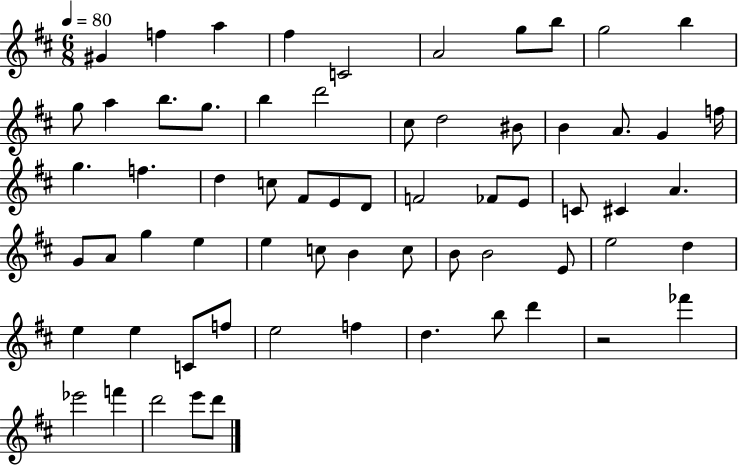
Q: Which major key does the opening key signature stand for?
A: D major